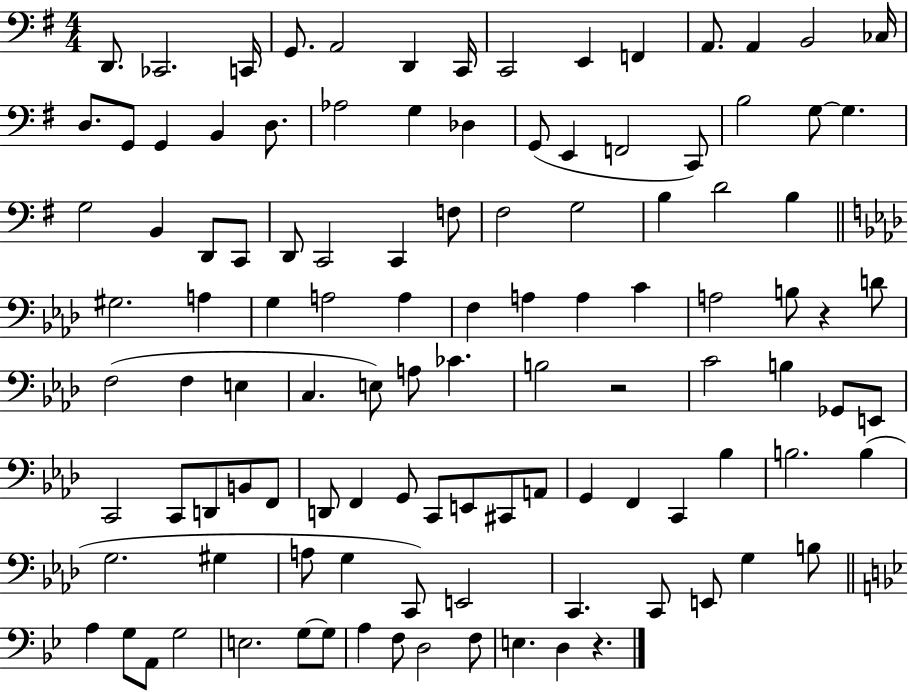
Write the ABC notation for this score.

X:1
T:
M:4/4
L:1/8
K:G clef=bass
D,,3/2 _C,,6 =C,,/2 | G,,3/2 A,,4 D,,2 C,,/2 | C,,4 E,,2 =F,,2 | A,,3/2 A,,2 B,,4 _C,/2 |
D,3/2 G,, G,,2 B,,2 D,3/2 | _A,4 G,2 _D,2 | (G,, E,,2 =F,,4 C,,) | B,4 G,- G,3 |
G,4 B,,2 D,, C,, | D,, C,,4 C,,2 =F, | F,4 G,4 | B,2 D4 B,2 ||
K:Ab clef=bass
^G,6 =A,2 | G,2 =A,4 =A,2 | F,2 =A,2 =A,2 C2 | =A,4 =B, z2 =D |
(F,4 F,2 =E,2 | C,3 =E,) =A, _C3 | =B,4 z4 | C4 =B,2 _G,, =E,, |
C,,4 C,, =D,, =B,, F,, | =D,, F,,2 G,, C,, =E,, ^C,, =A,, | G,,2 F,,2 C,,2 B,2 | =B,6 (=B,2 |
G,6 ^G,2 | =A, G,2 C,,) =E,,4 | C,,3 C,, =E,, G,2 =B, ||
K:Bb clef=bass
A,2 G, A,, G,4 | =E,6 G,- G, | A,2 F, D,4 F, | =E,3 D,2 z3 |]